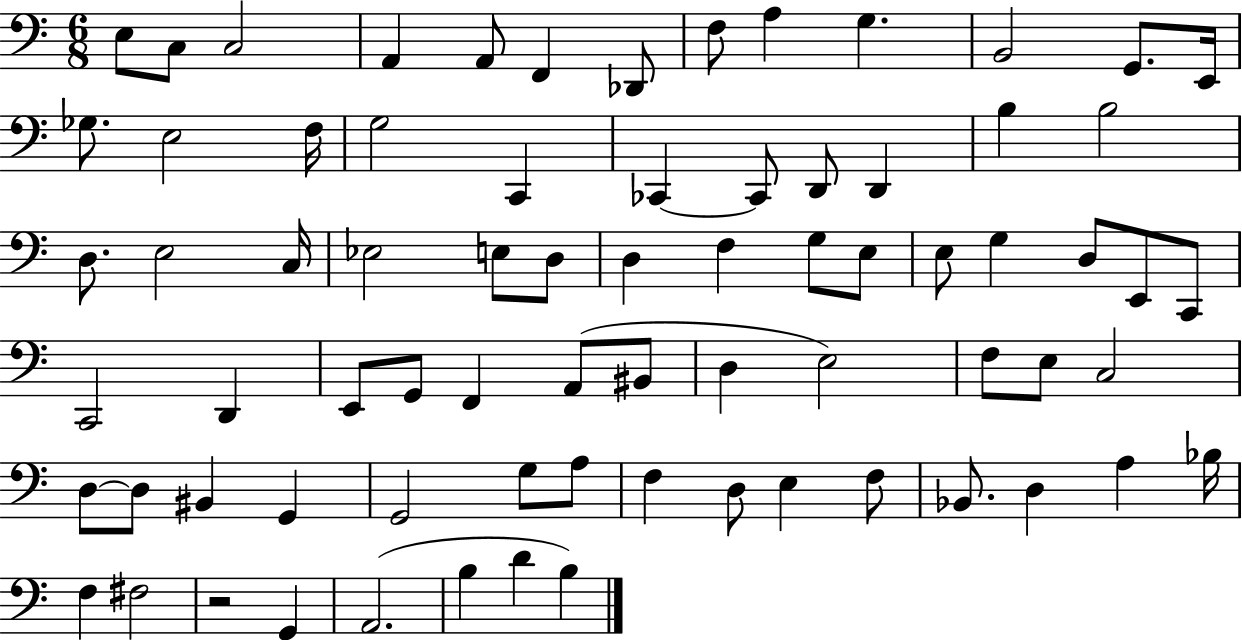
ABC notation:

X:1
T:
M:6/8
L:1/8
K:C clef=bass
E, C, C,4 | A,,2 A,, F,,2 _D,, | F, A,2 G,3 | B,,4 G,,3/2 E,,/2 |
_G,3/2 E,4 F,/2 | G,4 C,,2 | _C,,2- _C,, D,, D,,2 | B,2 B,4 |
D,3/2 E,4 C,/2 | _E,4 =E, D, | D,2 F,2 G, E, | E, G,2 D, E,, C,, |
C,,4 D,,2 | E,, G,, F,,2 (A,, ^B,, | D,2 E,4) | F, E, C,4 |
D,- D, ^B,,2 G,,2 | G,,4 G, A, | F,2 D, E,2 F, | _B,,3/2 D,2 A,2 _B,/2 |
F,2 ^F,4 | z4 G,,2 | (A,,6 | B,2 D2 B,2) |]